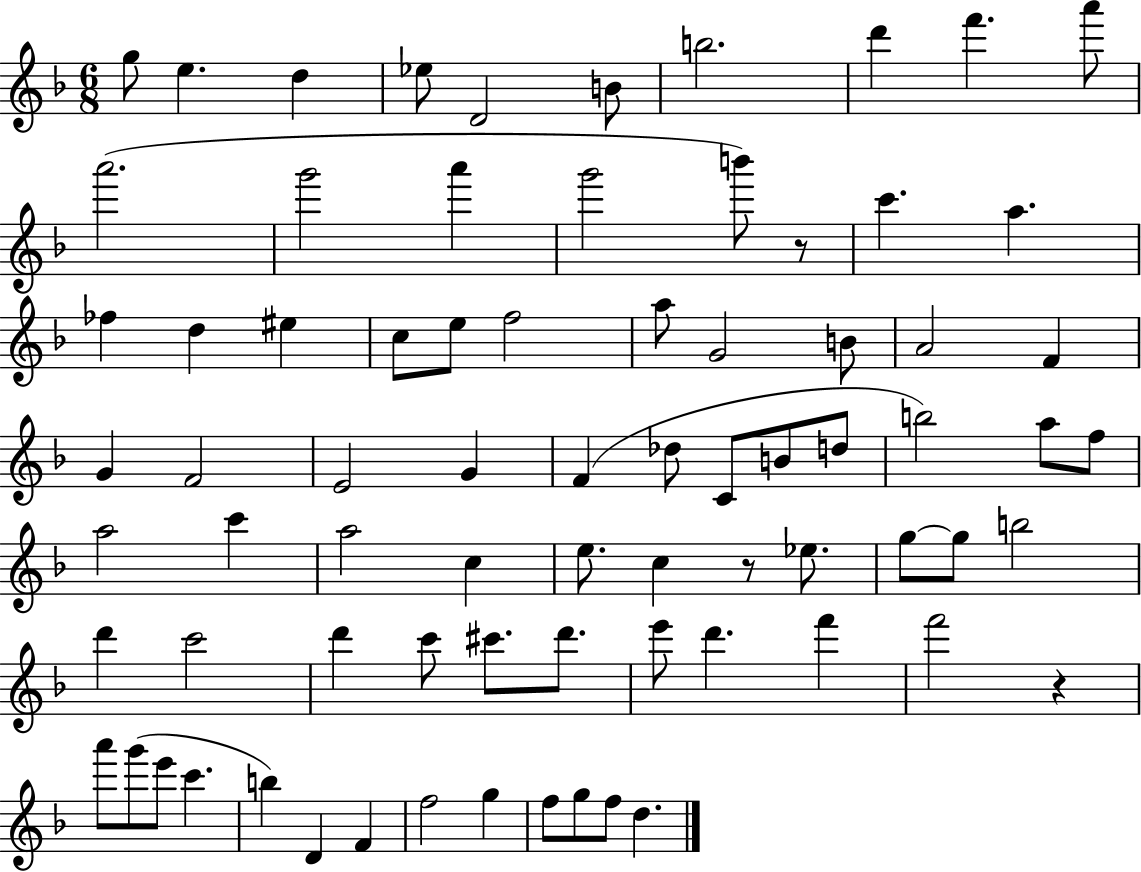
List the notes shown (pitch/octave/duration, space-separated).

G5/e E5/q. D5/q Eb5/e D4/h B4/e B5/h. D6/q F6/q. A6/e A6/h. G6/h A6/q G6/h B6/e R/e C6/q. A5/q. Fb5/q D5/q E#5/q C5/e E5/e F5/h A5/e G4/h B4/e A4/h F4/q G4/q F4/h E4/h G4/q F4/q Db5/e C4/e B4/e D5/e B5/h A5/e F5/e A5/h C6/q A5/h C5/q E5/e. C5/q R/e Eb5/e. G5/e G5/e B5/h D6/q C6/h D6/q C6/e C#6/e. D6/e. E6/e D6/q. F6/q F6/h R/q A6/e G6/e E6/e C6/q. B5/q D4/q F4/q F5/h G5/q F5/e G5/e F5/e D5/q.